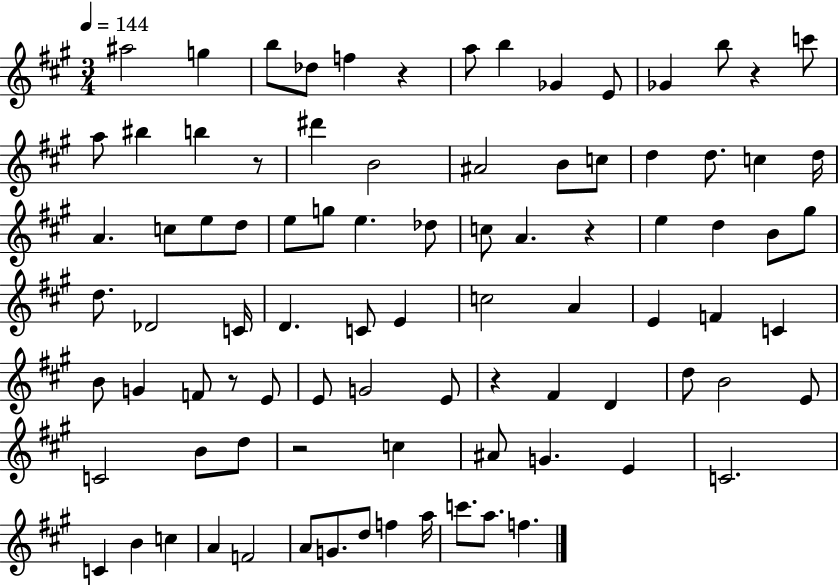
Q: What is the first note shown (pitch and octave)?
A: A#5